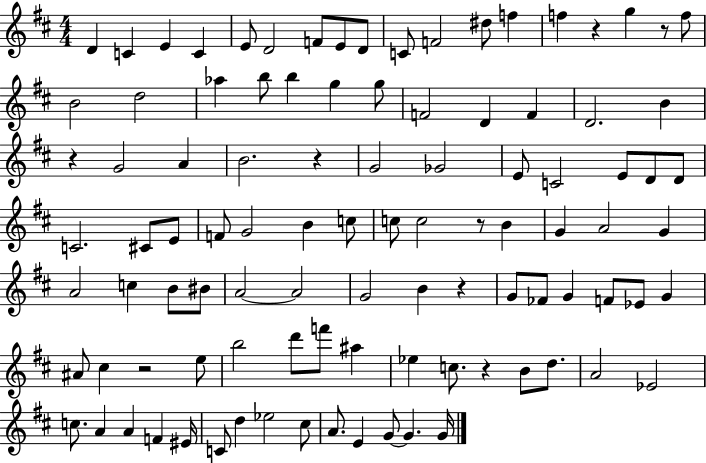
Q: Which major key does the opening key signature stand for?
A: D major